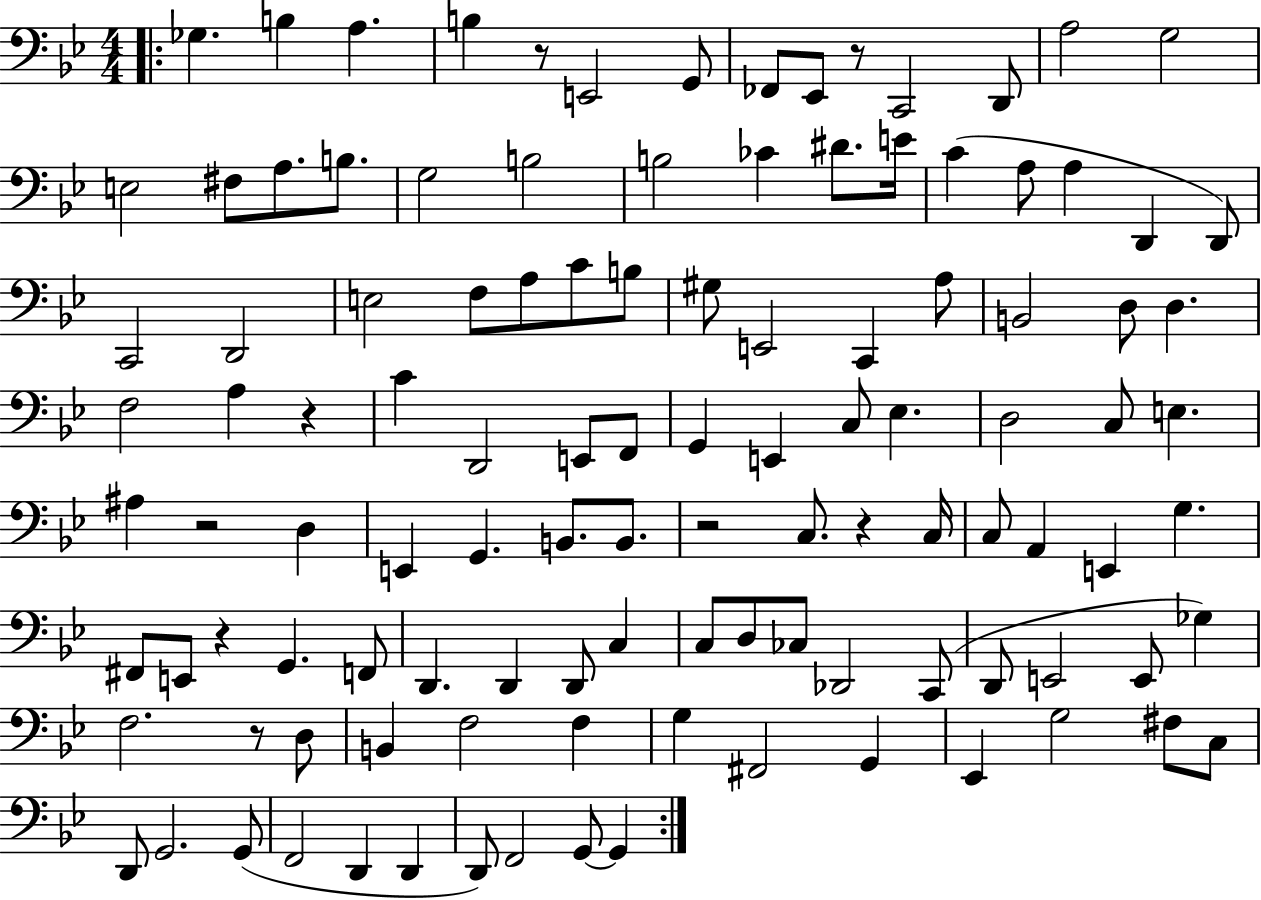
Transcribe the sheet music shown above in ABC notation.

X:1
T:
M:4/4
L:1/8
K:Bb clef=bass
|: _G,3 =B,2 A,3 | =B,2 z =E,,4 G,, | _F,, E,, z C,,4 D,, | A,4 G,4 |
=E,4 ^F, A,3/2 =B,3/2 | G,4 =B,4 | =B,4 _C2 ^D3/2 =E/2 | (C2 A, A,2 D,,2 D,,) |
C,,4 D,,4 | =E,4 F, A, C =B, | ^G, =E,,4 C,,2 A, | =B,,4 D, D,3 |
F,4 A,2 z2 | C2 D,,4 =E,, F,, | G,,2 =E,,2 C, _E,3 | D,4 C, =E,3 |
^A,2 z4 D,2 | =E,,2 G,,3 =B,,3/2 =B,,3/2 | z4 C,3/2 z2 C,/2 | C, A,,2 =E,,2 G,3 |
^F,, =E,, z2 G,,3 =F,, | D,,3 D,,2 D,, C,2 | C, D, _C, _D,,4 (=C,, | D,, =E,,4 =E,, _G,2) |
F,6 z D, | =B,,2 F,4 F,2 | G,2 ^F,,4 G,,2 | E,,2 G,4 ^F, C, |
D,, G,,6 (G,, | F,,4 D,,2 D,,2 | D,,) F,,4 G,,- G,,2 :|